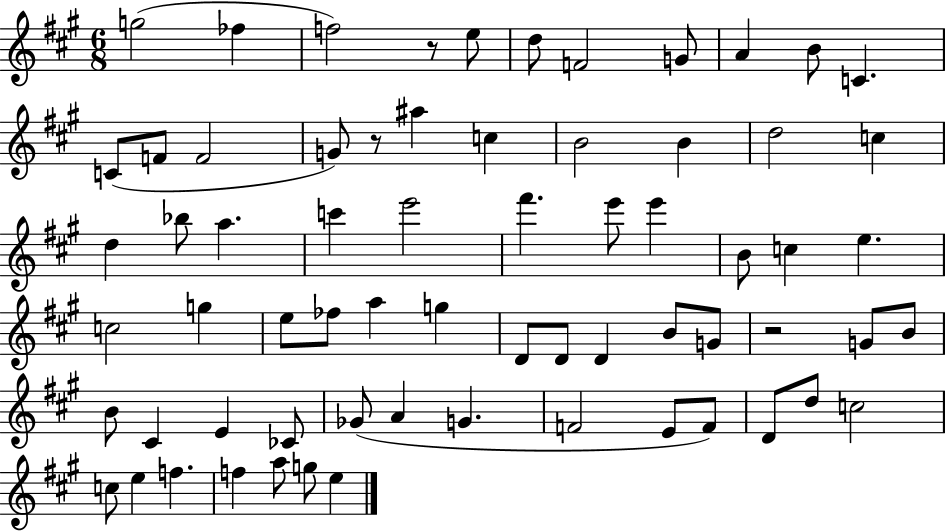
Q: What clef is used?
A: treble